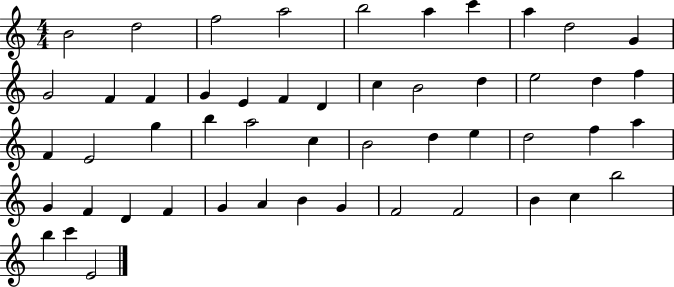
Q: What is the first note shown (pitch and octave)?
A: B4